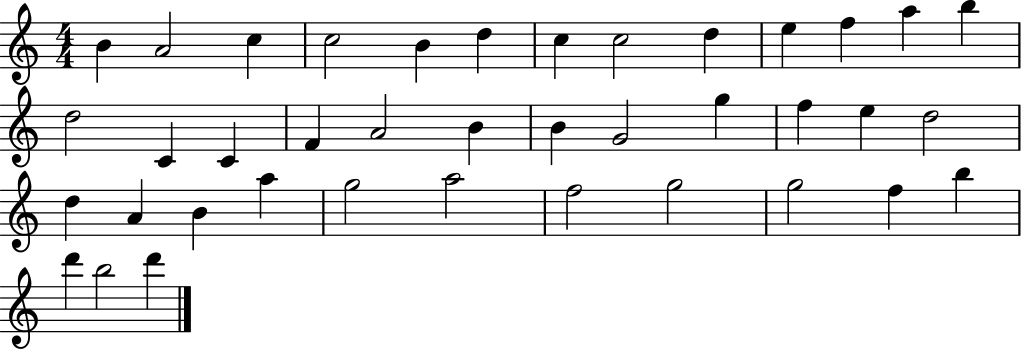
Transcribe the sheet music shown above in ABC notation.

X:1
T:
M:4/4
L:1/8
K:C
B2 A4 c2 | c4 B2 d2 | c2 c4 d2 | e2 f2 a2 b2 |
d4 C2 C2 | F2 A4 B2 | B2 G4 g2 | f2 e2 d4 |
d2 A2 B2 a2 | g4 a4 | f4 g4 | g4 f2 b2 |
d'2 b4 d'2 |]